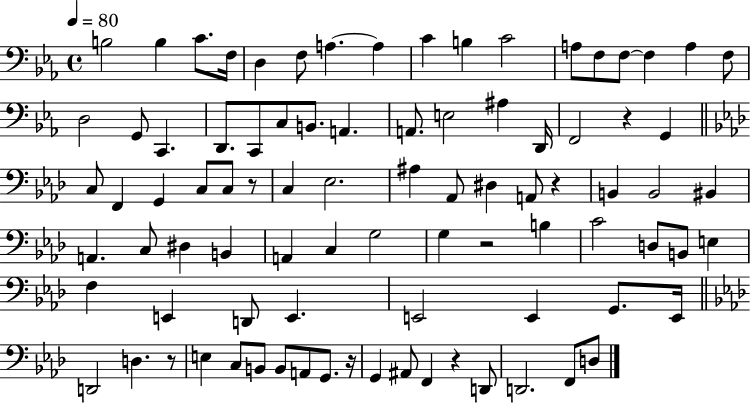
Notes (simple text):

B3/h B3/q C4/e. F3/s D3/q F3/e A3/q. A3/q C4/q B3/q C4/h A3/e F3/e F3/e F3/q A3/q F3/e D3/h G2/e C2/q. D2/e. C2/e C3/e B2/e. A2/q. A2/e. E3/h A#3/q D2/s F2/h R/q G2/q C3/e F2/q G2/q C3/e C3/e R/e C3/q Eb3/h. A#3/q Ab2/e D#3/q A2/e R/q B2/q B2/h B#2/q A2/q. C3/e D#3/q B2/q A2/q C3/q G3/h G3/q R/h B3/q C4/h D3/e B2/e E3/q F3/q E2/q D2/e E2/q. E2/h E2/q G2/e. E2/s D2/h D3/q. R/e E3/q C3/e B2/e B2/e A2/e G2/e. R/s G2/q A#2/e F2/q R/q D2/e D2/h. F2/e D3/e